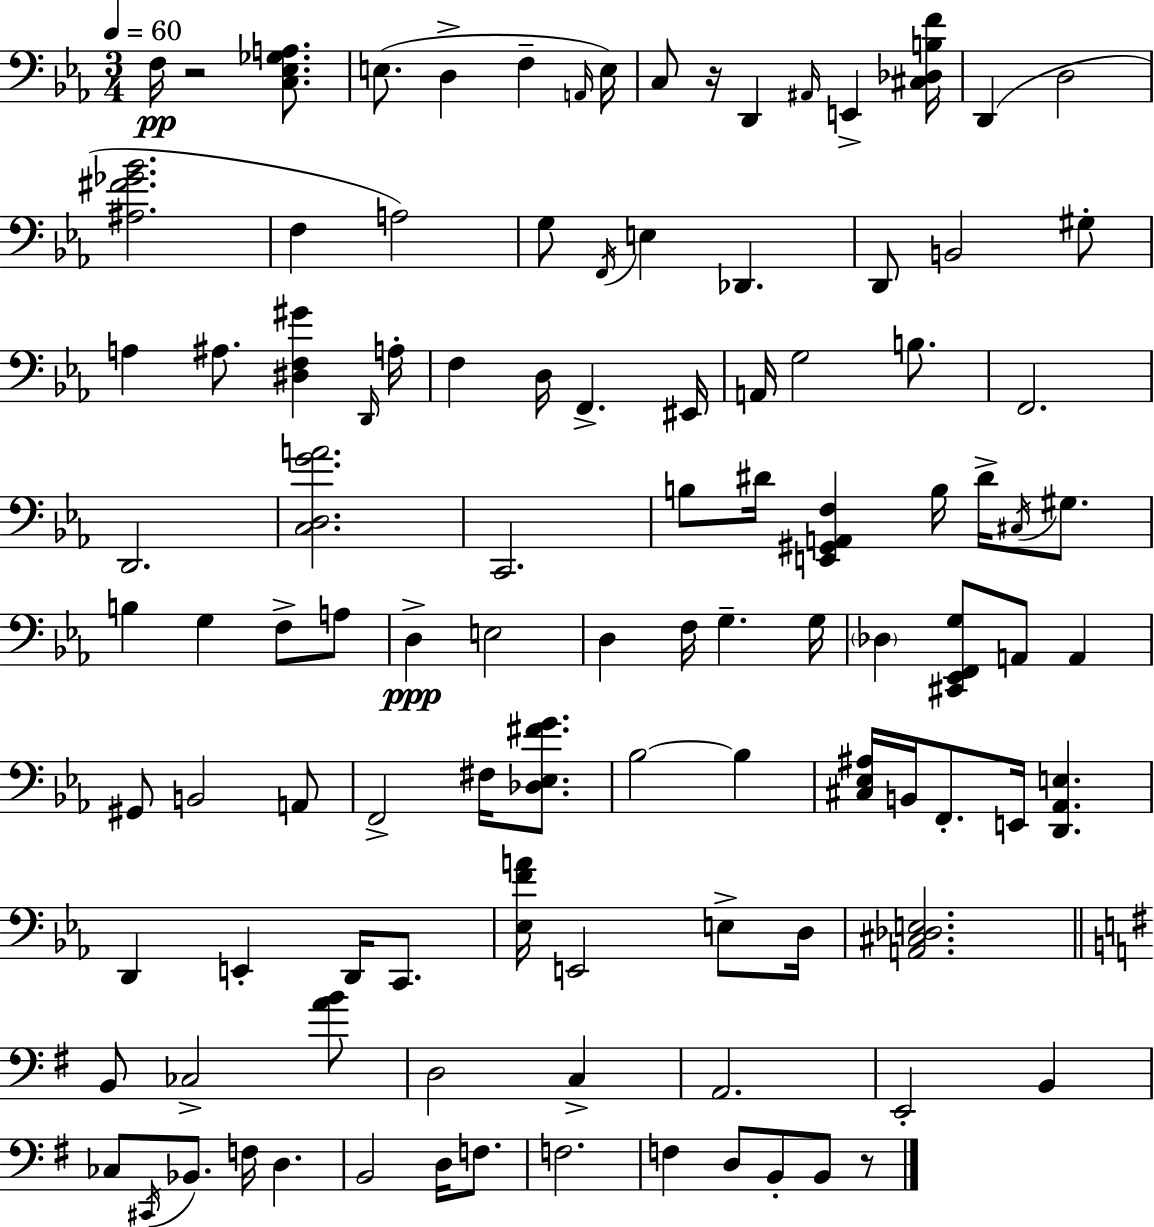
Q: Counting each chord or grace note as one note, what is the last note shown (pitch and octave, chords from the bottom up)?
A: B2